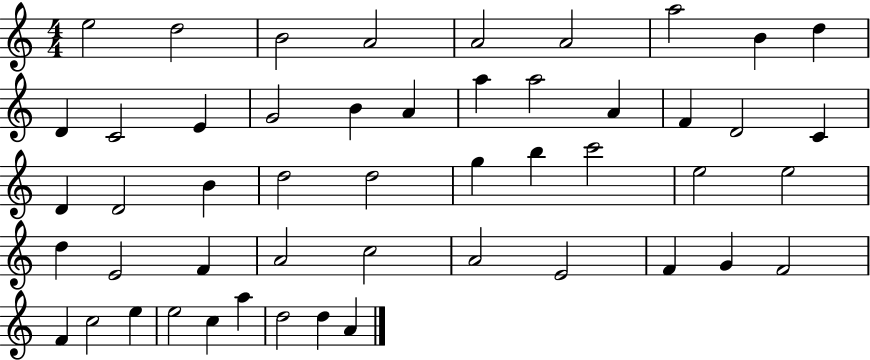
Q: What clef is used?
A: treble